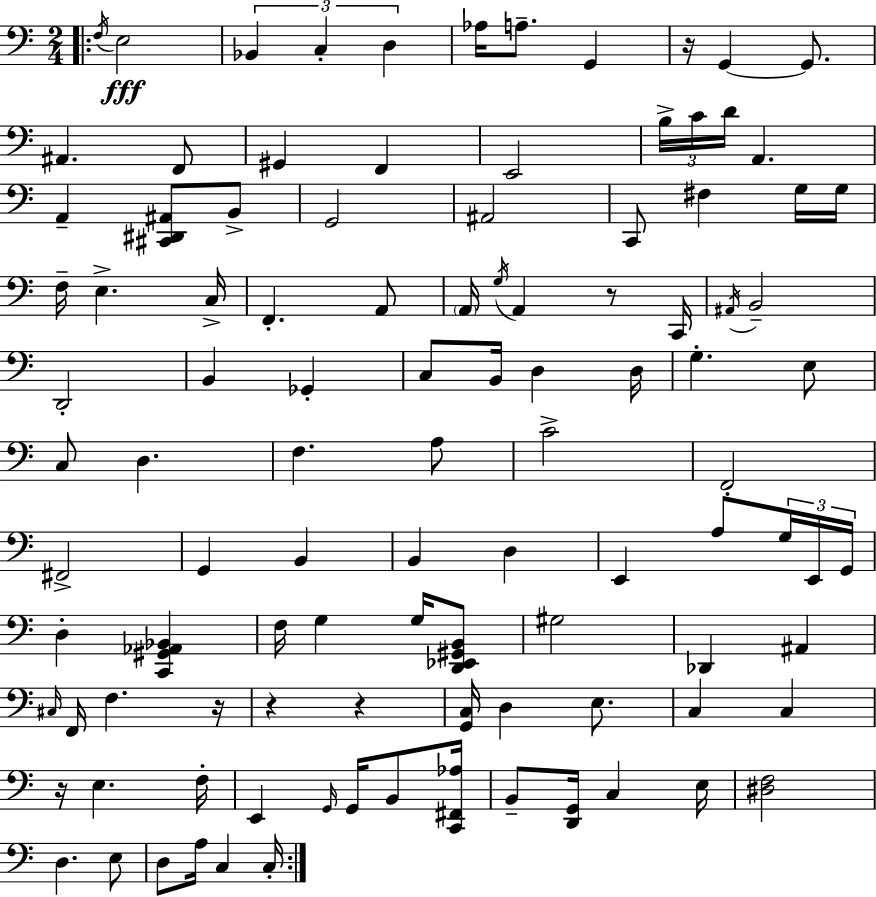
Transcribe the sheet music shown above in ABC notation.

X:1
T:
M:2/4
L:1/8
K:C clef=bass
|: {/F,/2} !fff!E,4 | (3_B,,2 .C,2 D,2 | _A,/2 !tenuto!=A,3/2 G,,2 | z/2 G,,2- G,,3/2 |
^A,,3 F,, | ^G,,2 F,,2 | E,,4 | (3!accent!B,/2 C/2 D/2 A,,3 |
!tenuto!A,,2 [^C,,^D,,^A,,] !accent!B,, | G,,4 | ^A,,4 | C,, ^F,2 G,/2 G,/2 |
!tenuto!F,/2 !accent!E,3 !accent!C,/2 | .F,,3 A,, | A,,/2 {/G,/2} A,,2 z C,,/2 | {/^A,,/2} !tenuto!B,,4 |
.D,,4 | B,,2 ._G,,2 | C, B,,/2 D,2 D,/2 | .G,3 E, |
C, D,3 | F,3 A, | !accent!C4 | .F,,4 |
!accent!^F,,4 | G,,2 B,,2 | B,,2 D,2 | E,,2 A, (3G,/2 E,,/2 G,,/2 |
.D,2 [C,,^G,,_A,,_B,,]2 | F,/2 G,2 G,/2 [D,,_E,,^G,,B,,] | ^G,4 | _D,,2 ^A,,2 |
{^C,/2} F,,/2 F,3 z/2 | z2 z2 | [G,,C,]/2 D,2 E,3/2 | C,2 C,2 |
z/2 E,3 .F,/2 | E,,2 {G,,/2} G,,/2 B,, [C,,^F,,_A,]/2 | !tenuto!B,, [D,,G,,]/2 C,2 E,/2 | [^D,F,]4 |
D,3 E, | D, A,/2 C,2 .C,/2 :|